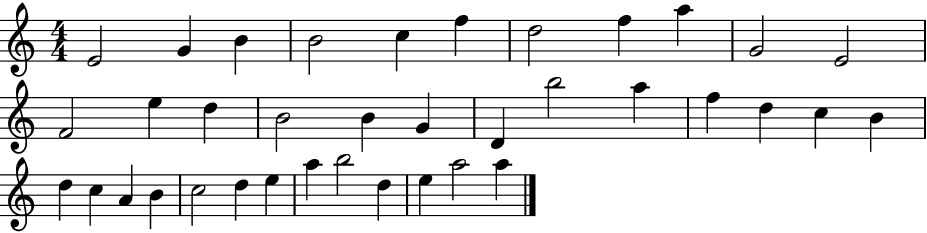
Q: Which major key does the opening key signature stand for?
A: C major